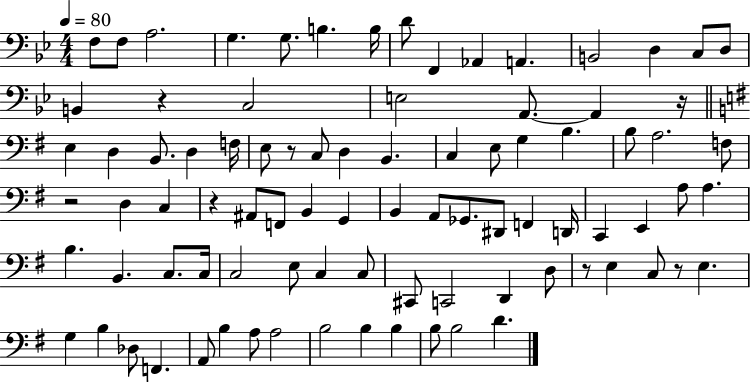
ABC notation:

X:1
T:
M:4/4
L:1/8
Q:1/4=80
K:Bb clef=bass
F, F, A,6 | G,3 G,3/2 =B,3 =B,/2 | D F,,2 _A,,2 =A,,3 | =B,,4 D,2 C, D, |
=B,,2 z2 C,4 | =E,4 A,,3/2- A,,2 z/2 ||
K:G clef=bass
E,2 D,2 B,,3/2 D,2 =F,/2 | E, z C, D,2 B,,3 | C,2 E, G,2 B,3 | B, A,6 =F, |
z4 D,2 C,2 | z2 ^A,, =F,, B,,2 G,,2 | B,,2 A,, _G,,3/2 ^D,, =F,,2 =D,,/2 | C,,2 E,,2 A, A,3 |
B,3 B,,3 C,3/2 C,/2 | C,4 E, C,2 C, | ^C,, =C,,4 D,,2 D, | z E,2 C, z E,3 |
G,2 B,2 _D, =F,,3 | A,, B,2 A, A,4 | B,4 B,2 B,2 | B, B,4 D3 |]